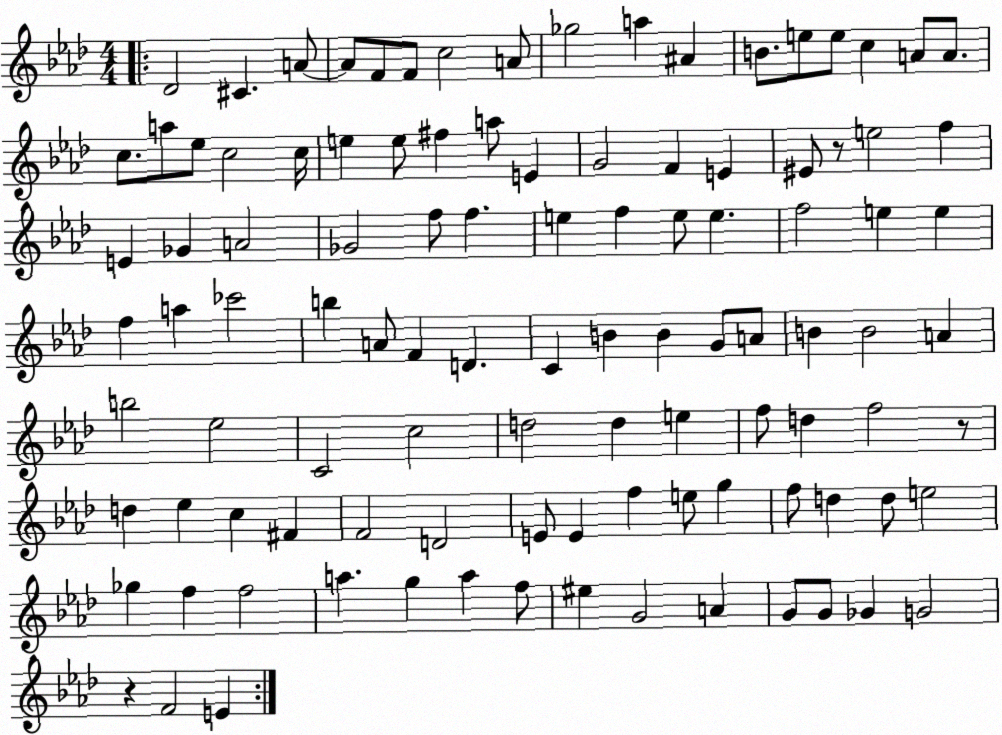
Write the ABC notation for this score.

X:1
T:
M:4/4
L:1/8
K:Ab
|: D4 ^C3 =A- | =A F F c4 =A | _g4 =a2 ^A2 | =B3/2 =e =e c2 =A =A3/2 |
c3/2 =a e c4 c/2 | =e2 =e ^f2 =a =E2 | G4 F2 =E2 | ^E z =e4 f2 |
=E2 _G2 =A4 | _G4 f f3 | =e2 f2 =e =e3 | f4 =e2 =e2 |
f2 =a2 _c'4 | =b2 =A F2 =D3 | C2 =B2 =B2 G =A | =B2 =B4 =A2 |
=b4 e4 | C4 c4 | =d4 =d2 =e2 | f =d2 f4 z |
=d2 e2 c2 ^F2 | F4 =D4 | =E =E2 f2 =e g2 | f =d2 =d =e4 |
_g2 f2 f4 | =a3 g2 =a2 f | ^e2 G4 =A2 | G G _G2 =G4 |
z2 F4 =E2 :|